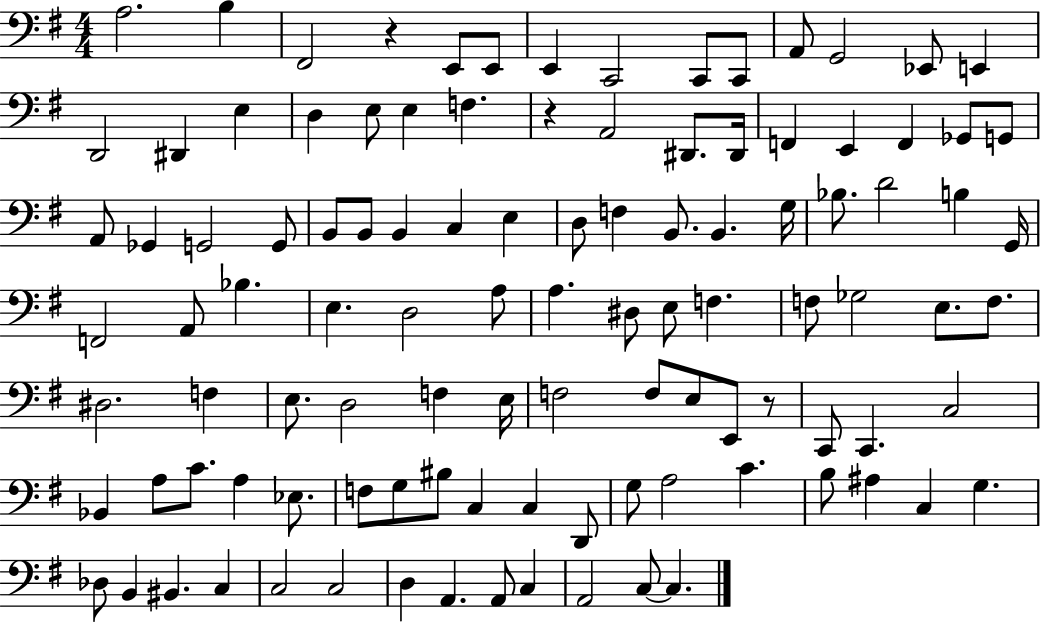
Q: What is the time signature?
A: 4/4